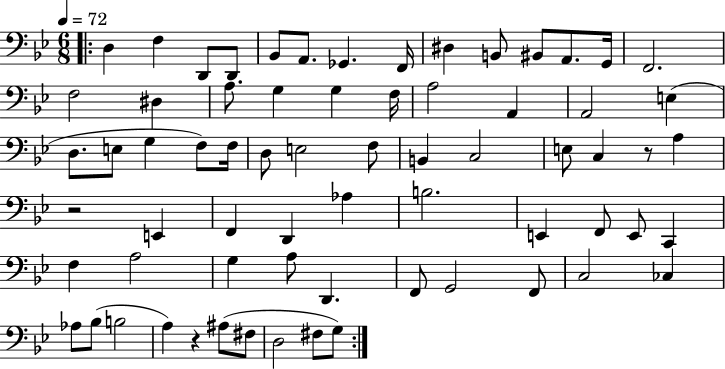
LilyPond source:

{
  \clef bass
  \numericTimeSignature
  \time 6/8
  \key bes \major
  \tempo 4 = 72
  \repeat volta 2 { \bar ".|:" d4 f4 d,8 d,8 | bes,8 a,8. ges,4. f,16 | dis4 b,8 bis,8 a,8. g,16 | f,2. | \break f2 dis4 | a8. g4 g4 f16 | a2 a,4 | a,2 e4( | \break d8. e8 g4 f8) f16 | d8 e2 f8 | b,4 c2 | e8 c4 r8 a4 | \break r2 e,4 | f,4 d,4 aes4 | b2. | e,4 f,8 e,8 c,4 | \break f4 a2 | g4 a8 d,4. | f,8 g,2 f,8 | c2 ces4 | \break aes8 bes8( b2 | a4) r4 ais8( fis8 | d2 fis8 g8) | }
}